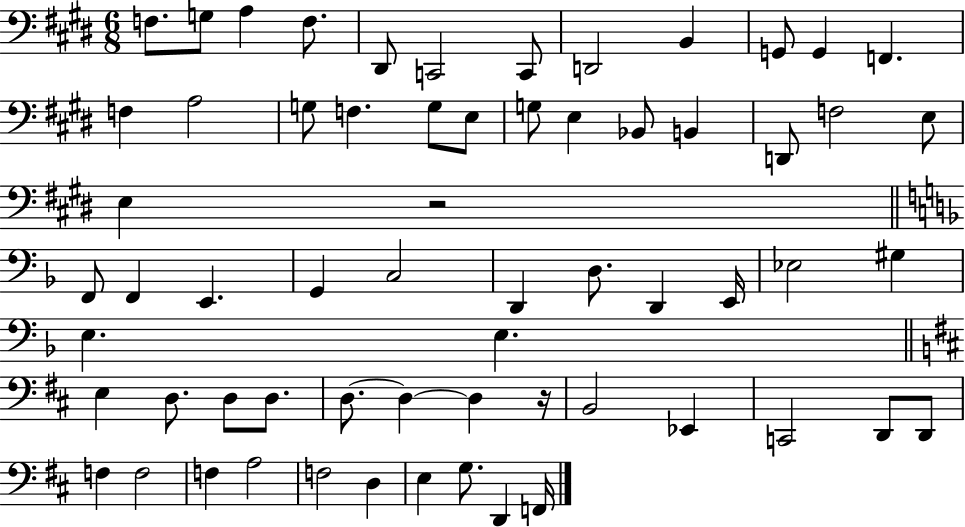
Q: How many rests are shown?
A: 2